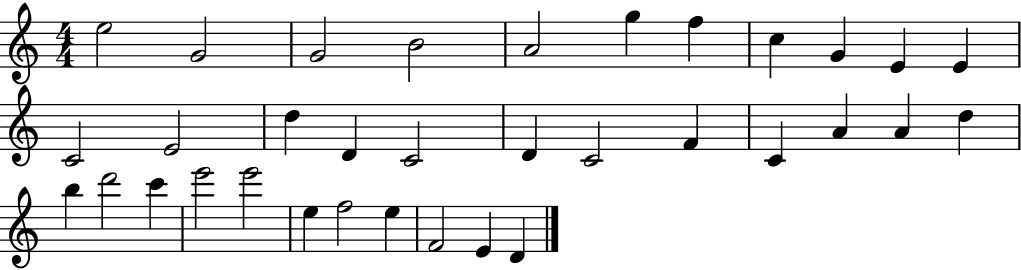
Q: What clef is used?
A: treble